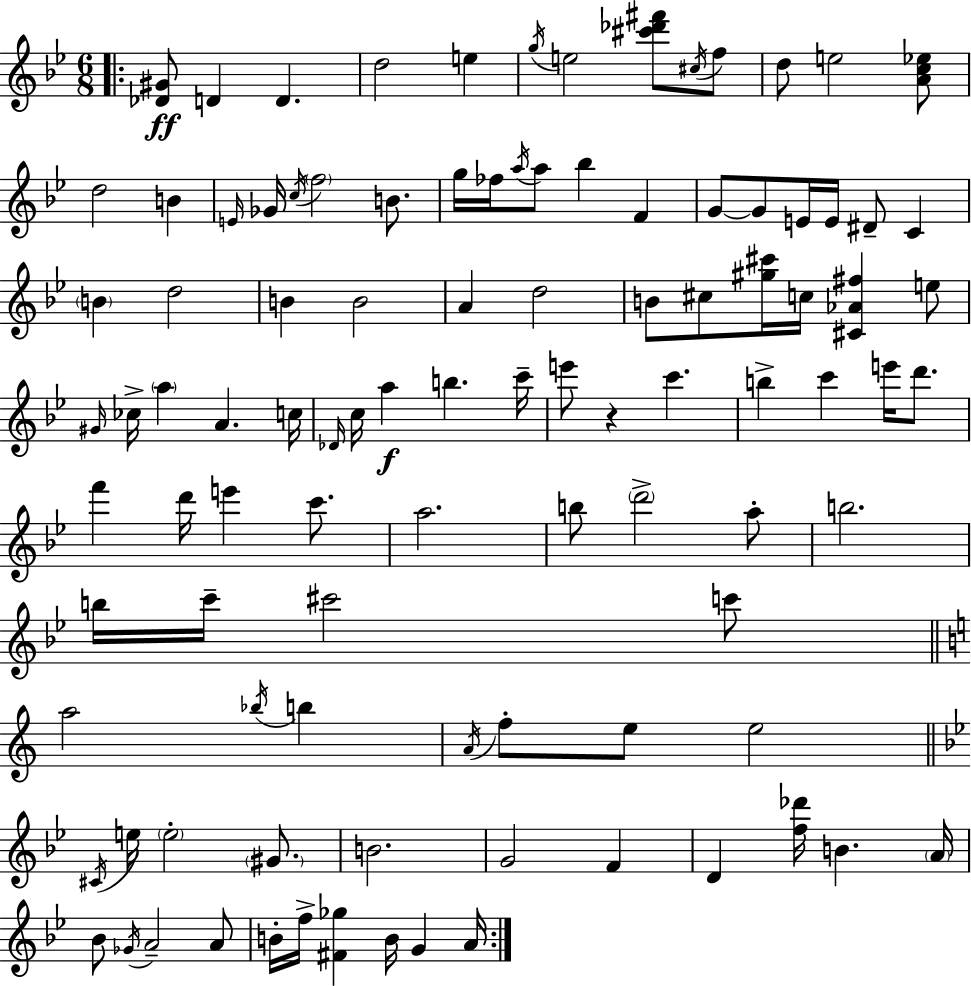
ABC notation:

X:1
T:
M:6/8
L:1/8
K:Bb
|: !ff![_D^G] =D2 =D3 | d4 =e2 | {/g/2} =e4 [^c'_d'^f'] {/^c/2} =f | d =e4 [Ac_e] |
d4 =B2 | {=E/2} _G/2 {/c/2} f4 =B3/2 | g/2 _f/2 {/a/2} a b2 =F2 | G- G =E/2 =E/2 !tenuto!^D C2 |
=B2 d4 | =B2 =B4 | A2 d4 | =B ^c [^g^c']/2 =c/2 [^C_A^f]2 =e |
{^G/2} !accent!_c/2 a2 A3 =c/2 | {_D/2} c/2 !f!a2 =b3 !tenuto!c'/2 | =e' z2 c'3 | !accent!=b2 c'2 =e'/2 d'3/2 |
f'2 d'/2 =e'2 c'3/2 | a6 | =b !accent!d'4 .a | =b6 |
=b/2 !tenuto!c'/2 ^c'4 =c' ||
K:C
a4 {/_b/2} =b2 | {/A/2} .f e e4 ||
K:Gm
{/^C/2} =e/2 .=e4 ^G3/2 | =B6 | G4 F2 | D2 [f_d']/2 =B3 A/2 |
B {/_G/2} !tenuto!A4 A | .=B/2 !accent!f/2 [^F_g]2 =B/2 =G2 A/2 :|